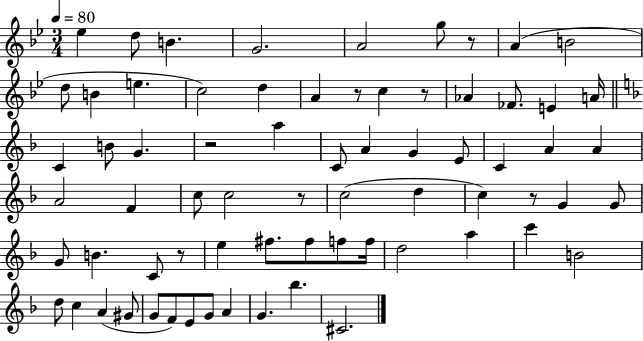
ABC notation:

X:1
T:
M:3/4
L:1/8
Q:1/4=80
K:Bb
e2 d =B3 | G6 | A4 g z | (A2 =B4 |
d =B2 =e3 | c4) d2 | A2 z c2 z | _A2 _F3/2 =E2 =A/2 ||
K:Dm
C2 =B G3 | z4 a2 | C A2 G2 E | C2 A2 A2 |
A4 F2 | c c4 z | (c4 d2 | c2) z G2 G |
G =B3 C z | e2 ^f3/2 ^f =f =f/2 | d4 a2 | c'2 =B4 |
d c2 (A2 ^G | G F) E G A2 | G3 b3 | ^C6 |]